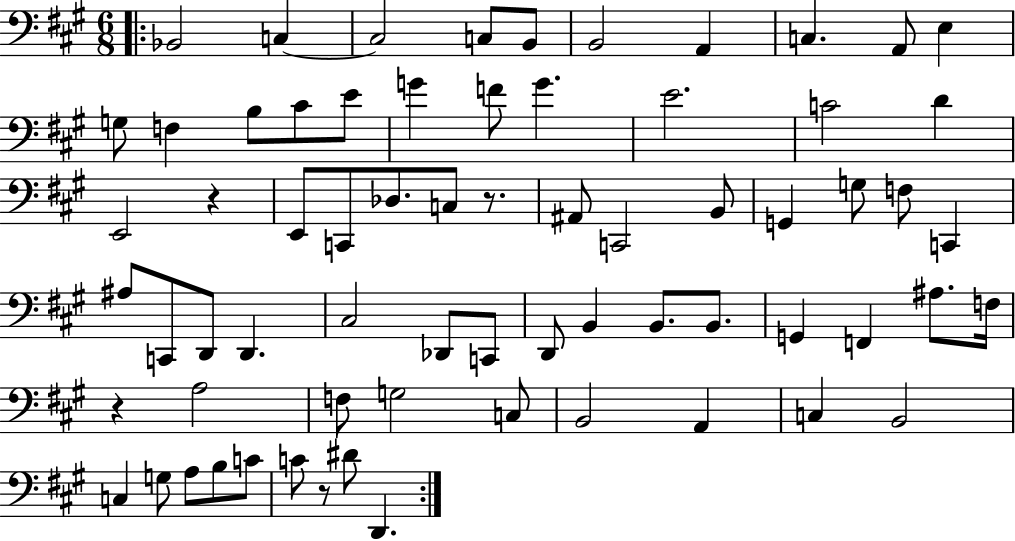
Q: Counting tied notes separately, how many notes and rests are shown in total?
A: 68